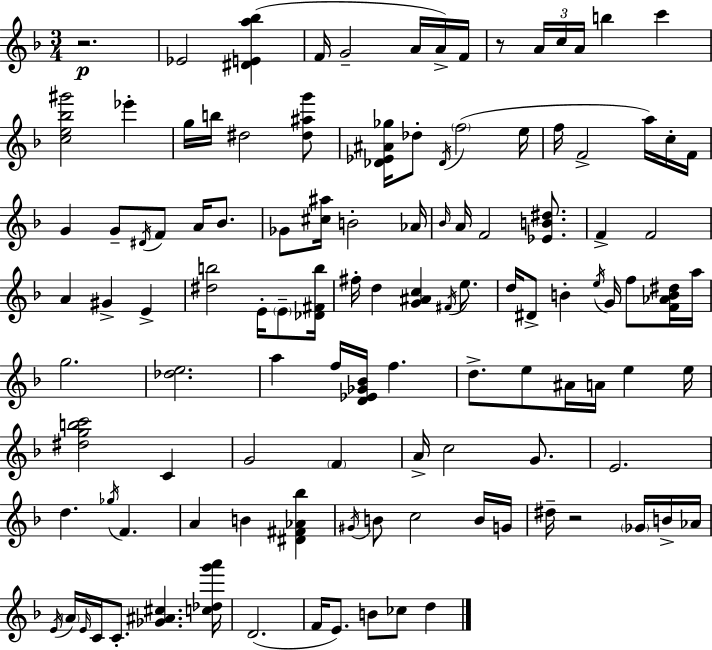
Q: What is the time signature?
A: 3/4